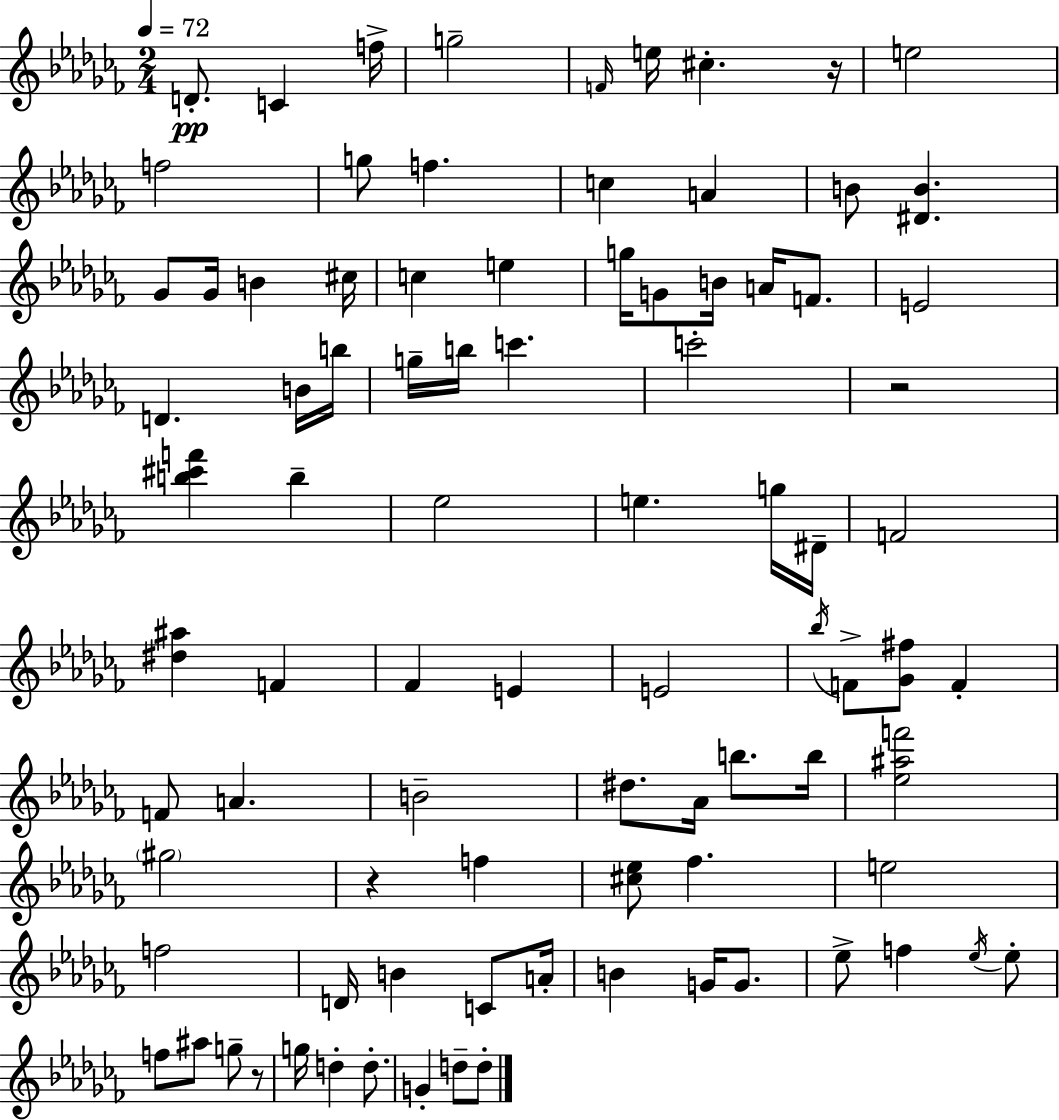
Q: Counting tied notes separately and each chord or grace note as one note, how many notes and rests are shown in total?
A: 88